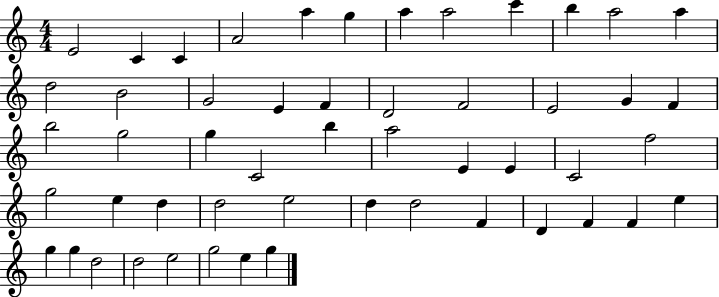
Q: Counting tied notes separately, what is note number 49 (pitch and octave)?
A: E5